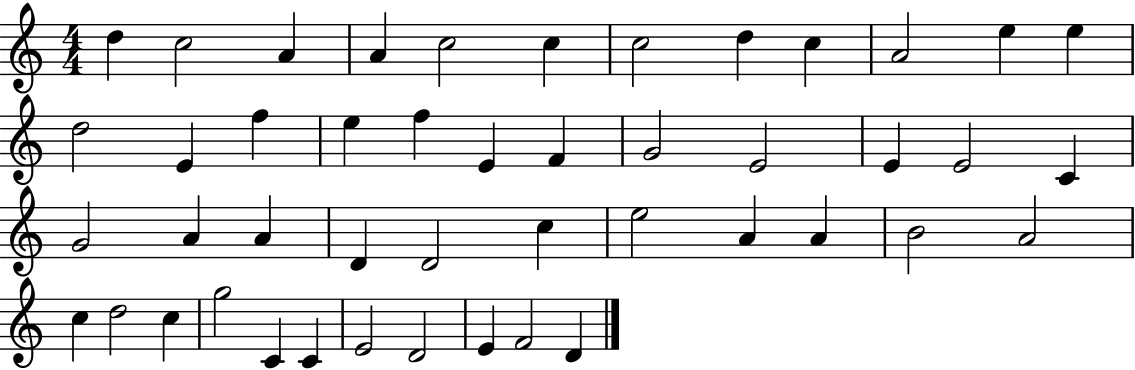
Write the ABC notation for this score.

X:1
T:
M:4/4
L:1/8
K:C
d2 c4 A2 | A2 c4 c2 | c4 d2 c2 | A4 e2 e2 |
d4 E2 f2 | e2 f2 E2 F2 | G4 E4 | E2 E4 C2 |
G4 A2 A2 | D2 D4 c2 | e4 A2 A2 | B4 A4 |
c2 d4 c2 | g4 C2 C2 | E4 D4 | E2 F4 D2 |]